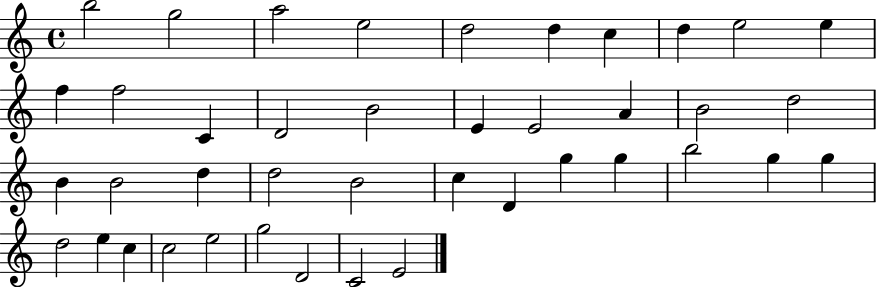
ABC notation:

X:1
T:
M:C
L:1/8
K:C
b4 g4 | a4 e4 | d4 d2 c2 | d2 e4 e2 |
f2 f4 C2 | D4 B4 | E2 E4 A2 | B4 d4 |
B2 B4 d2 | d4 B4 | c2 D2 g2 g2 | b4 g2 g2 |
d4 e2 c2 | c4 e4 | g4 D4 | C4 E4 |]